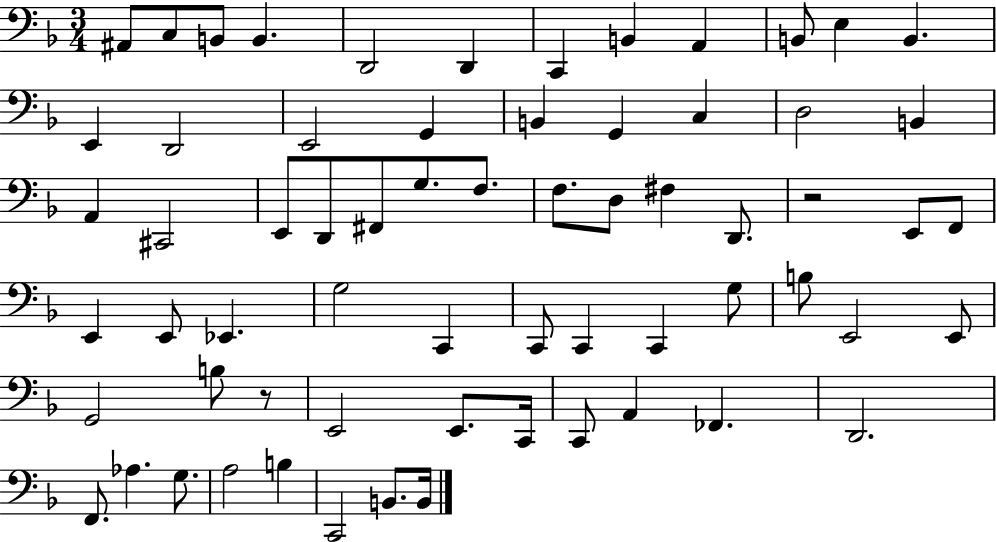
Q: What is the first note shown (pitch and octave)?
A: A#2